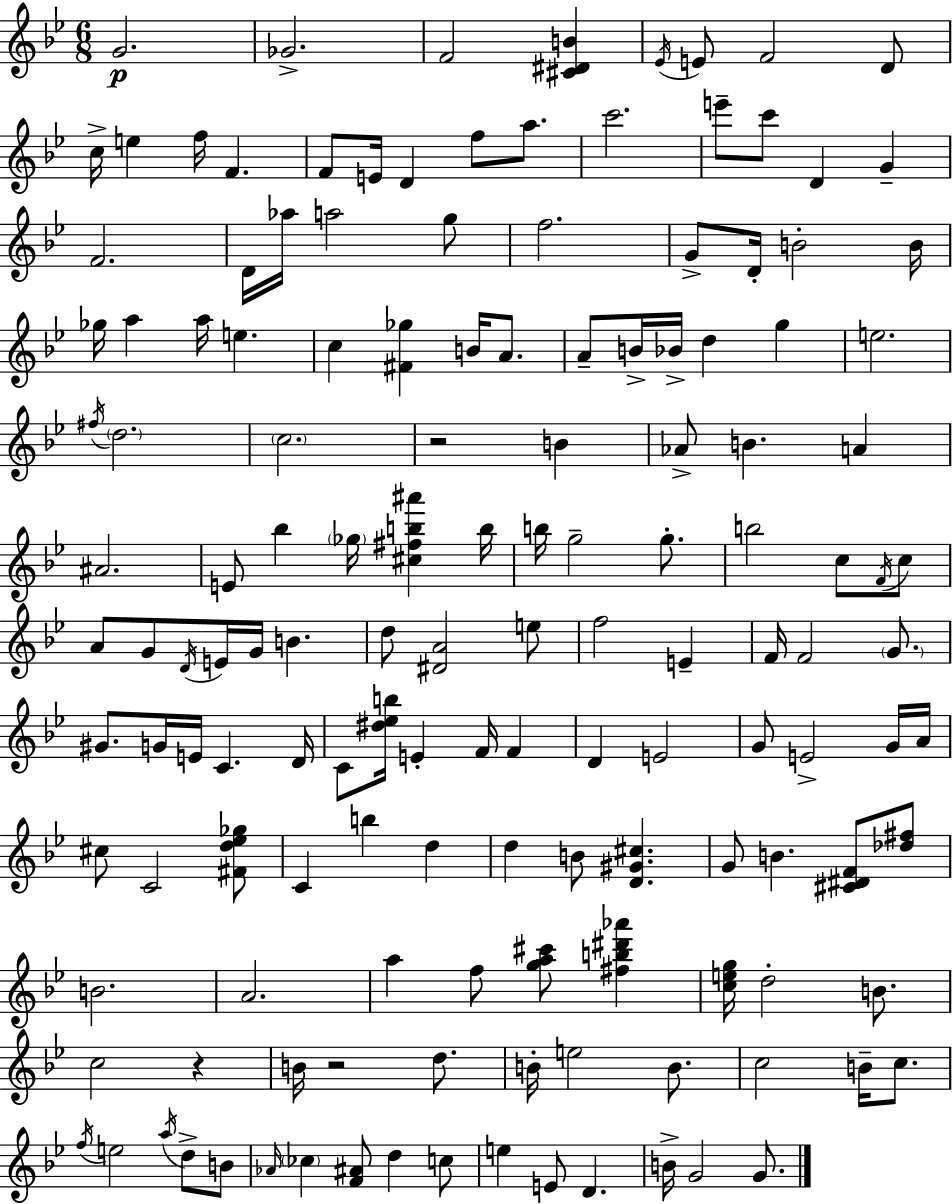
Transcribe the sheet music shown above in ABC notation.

X:1
T:
M:6/8
L:1/8
K:Bb
!p!G6 | !accent!_G6 | F4 [^C^D=B]2 | {/E/2} =E F4 D |
!accent!c/2 =e2 f/2 F3 | F =E/2 D2 f a3/2 | c'6 | !tenuto!=e' c' D2 !tenuto!G2 |
F6 | D/2 _a/2 =a4 g | f6 | !accent!G .D/2 .=B4 =B/2 |
_g/2 a2 a/2 =e3 | c2 [^F_g]2 =B/2 A3/2 | !tenuto!A !accent!=B/2 !accent!_B/2 d2 g2 | =e6 |
{/^f/2} d6 | c6 | z4 =B2 | !accent!_A =B3 =A2 |
^A6 | =E b2 _g/2 [^c^f=b^a']2 =b/2 | =b/2 !tenuto!g4 .g3/2 | =b4 c {/F/2} c |
A G {/D/2} =E/2 G/2 =B3 | d [^DA]4 =e | f4 !tenuto!=E2 | F/2 F4 G3/2 |
^G3/2 =G/2 =E/2 C3 D/2 | C [^de=b]/2 .=E2 F/2 F2 | D2 =E4 | G !accent!=E4 G/2 A/2 |
^c =C4 [^Fde_g] | C2 =b2 d2 | d2 =B [D^G^c]3 | G =B3 [^C^DF] [_d^f] |
=B6 | A6 | a2 f [ga^c'] [^f=b^d'_a']2 | [c=eg]/2 .d4 =B3/2 |
c4 z2 | =B/2 z4 d3/2 | .=B/2 =e4 =B3/2 | c4 !tenuto!=B/2 c3/2 |
{/f/2} =e4 {/a/2} !accent!d =B | {_A/2} _c2 [F^A] d2 =c | =e2 =E D3 | !accent!=B/2 G4 G3/2 |]